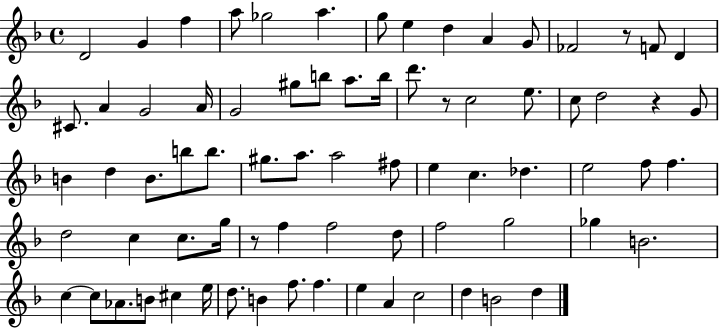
{
  \clef treble
  \time 4/4
  \defaultTimeSignature
  \key f \major
  d'2 g'4 f''4 | a''8 ges''2 a''4. | g''8 e''4 d''4 a'4 g'8 | fes'2 r8 f'8 d'4 | \break cis'8. a'4 g'2 a'16 | g'2 gis''8 b''8 a''8. b''16 | d'''8. r8 c''2 e''8. | c''8 d''2 r4 g'8 | \break b'4 d''4 b'8. b''8 b''8. | gis''8. a''8. a''2 fis''8 | e''4 c''4. des''4. | e''2 f''8 f''4. | \break d''2 c''4 c''8. g''16 | r8 f''4 f''2 d''8 | f''2 g''2 | ges''4 b'2. | \break c''4~ c''8 aes'8. b'8 cis''4 e''16 | d''8. b'4 f''8. f''4. | e''4 a'4 c''2 | d''4 b'2 d''4 | \break \bar "|."
}